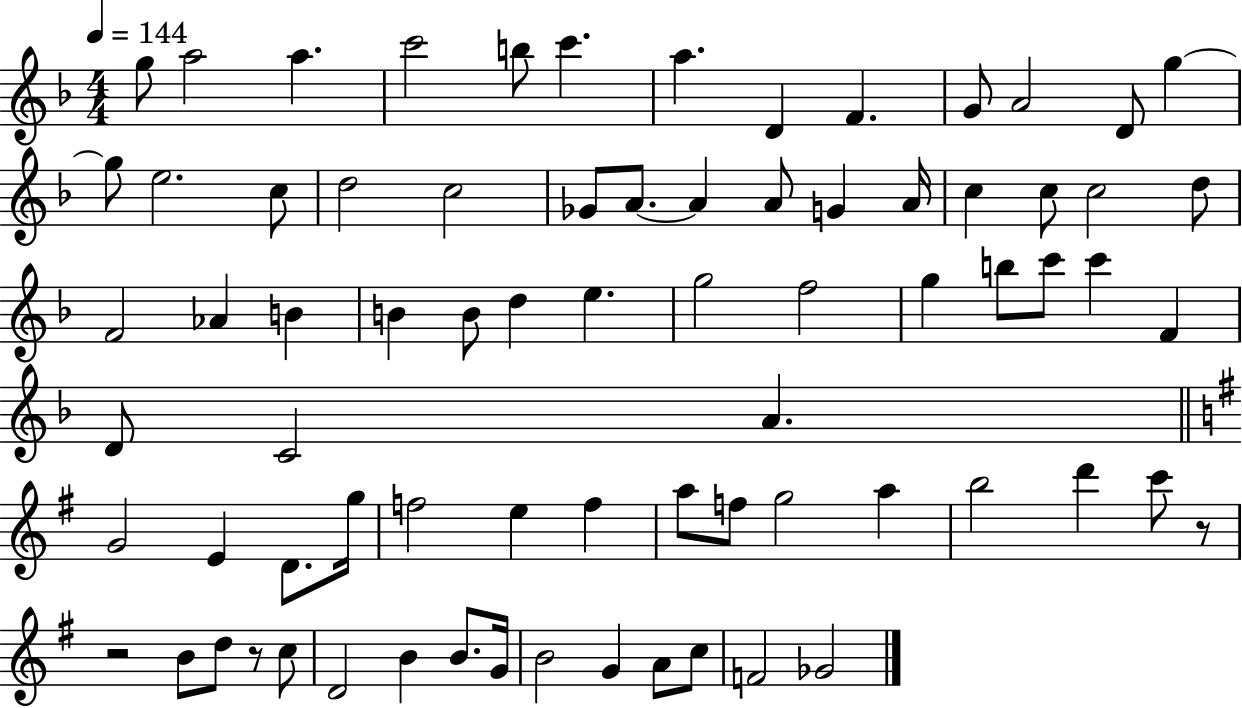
G5/e A5/h A5/q. C6/h B5/e C6/q. A5/q. D4/q F4/q. G4/e A4/h D4/e G5/q G5/e E5/h. C5/e D5/h C5/h Gb4/e A4/e. A4/q A4/e G4/q A4/s C5/q C5/e C5/h D5/e F4/h Ab4/q B4/q B4/q B4/e D5/q E5/q. G5/h F5/h G5/q B5/e C6/e C6/q F4/q D4/e C4/h A4/q. G4/h E4/q D4/e. G5/s F5/h E5/q F5/q A5/e F5/e G5/h A5/q B5/h D6/q C6/e R/e R/h B4/e D5/e R/e C5/e D4/h B4/q B4/e. G4/s B4/h G4/q A4/e C5/e F4/h Gb4/h